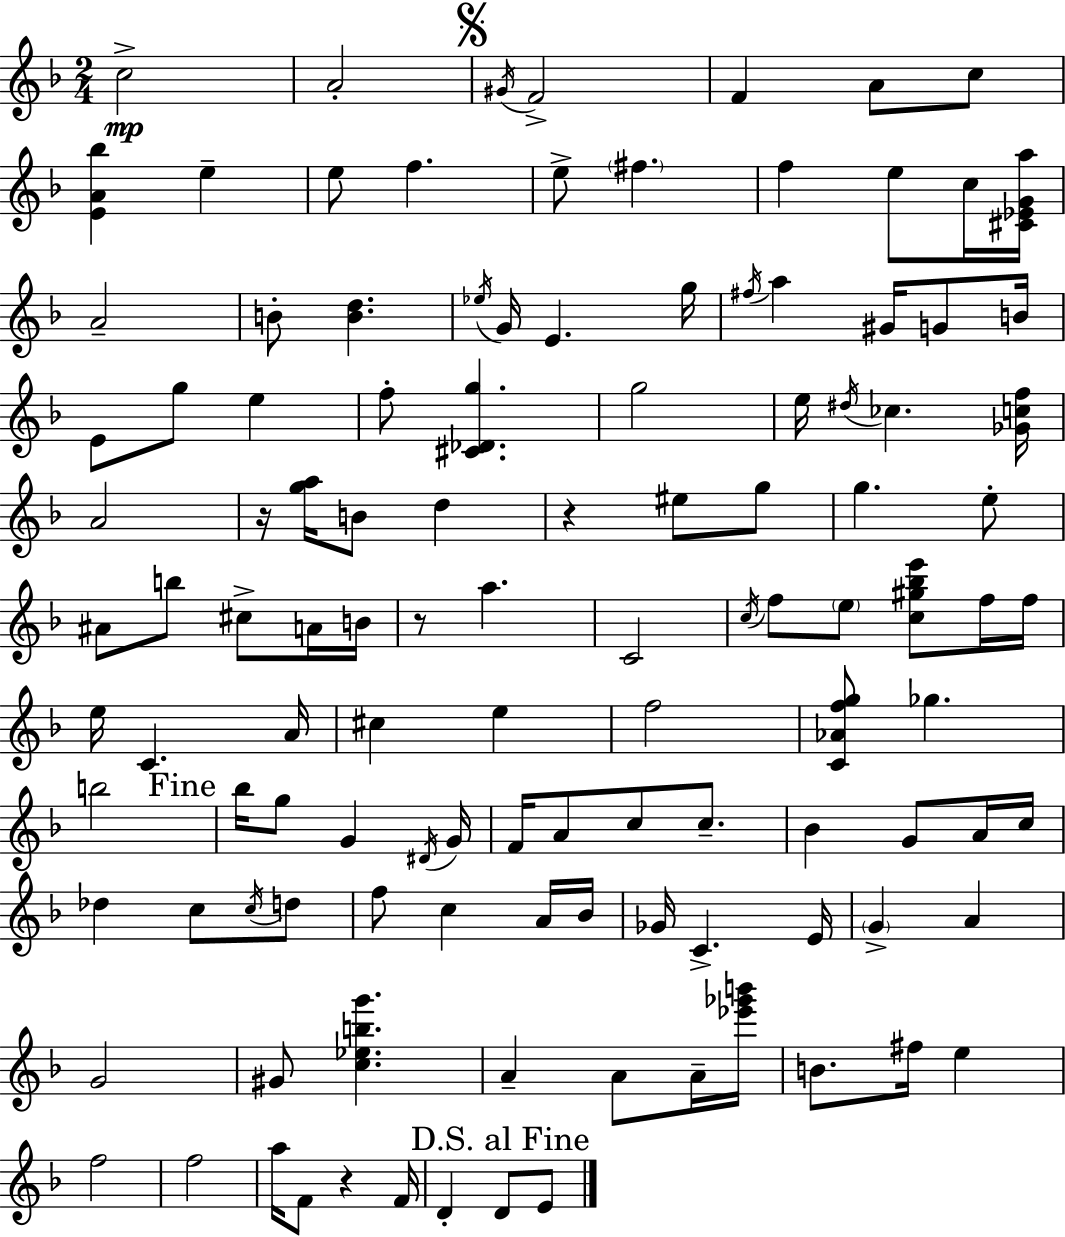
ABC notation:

X:1
T:
M:2/4
L:1/8
K:Dm
!mp!!accent!c4 | .A4 !segno!| {/^G/2} !accent!F4 | F2 A c |
[EAb]2 !tenuto!e2 | e f3 | !accent!e ^f3 | f2 e c/2 [^C_EGa]/2 |
!tenuto!A4 | .=B [=Bd]3 | {/_e/2} G/2 =E3 g/2 | {/^f/2} a2 ^G/2 =G =B/2 |
E g e2 | .f [^C_Dg]3 | g4 | e/2 {/^d/2} _c3 [_G=cf]/2 |
A4 | z/2 [ga]/2 =B d2 | z2 ^e g | g3 .e |
^A =b !accent!^c =A/2 =B/2 | z a3 | C4 | {/c/2} f e [c^gbe'] f/2 f/2 |
e/2 C3 A/2 | ^c2 e2 | f4 | [C_Afg] _g3 |
=b4 "^Fine"| b/2 g G2 {/^D/2} G/2 | F/2 A c !tenuto!c3/2 | B2 G A/2 c/2 |
_d2 c {/c/2} =d | f c2 A/2 B/2 | _G/2 !accent!C3 E/2 | !accent!G2 A2 |
G4 | ^G [c_e=b=g']3 | !tenuto!A2 A !tenuto!A/2 [_e'_g'=b']/2 | =B3/2 ^f/2 e2 |
f4 | f4 | a/2 F z2 F/2 | .D2 D E "^D.S. al Fine"|]